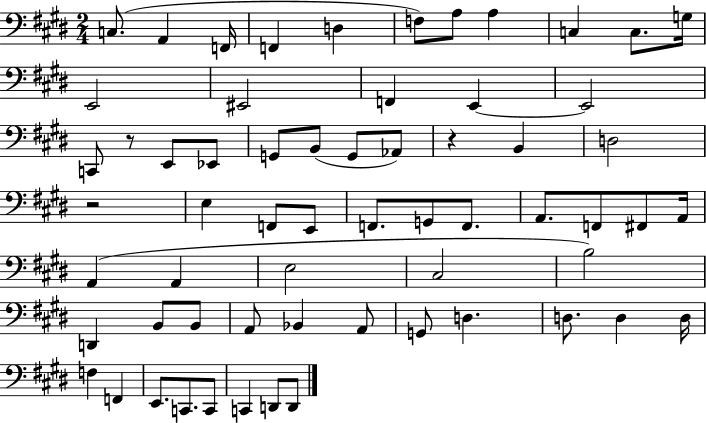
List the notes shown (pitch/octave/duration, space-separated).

C3/e. A2/q F2/s F2/q D3/q F3/e A3/e A3/q C3/q C3/e. G3/s E2/h E#2/h F2/q E2/q E2/h C2/e R/e E2/e Eb2/e G2/e B2/e G2/e Ab2/e R/q B2/q D3/h R/h E3/q F2/e E2/e F2/e. G2/e F2/e. A2/e. F2/e F#2/e A2/s A2/q A2/q E3/h C#3/h B3/h D2/q B2/e B2/e A2/e Bb2/q A2/e G2/e D3/q. D3/e. D3/q D3/s F3/q F2/q E2/e. C2/e. C2/e C2/q D2/e D2/e